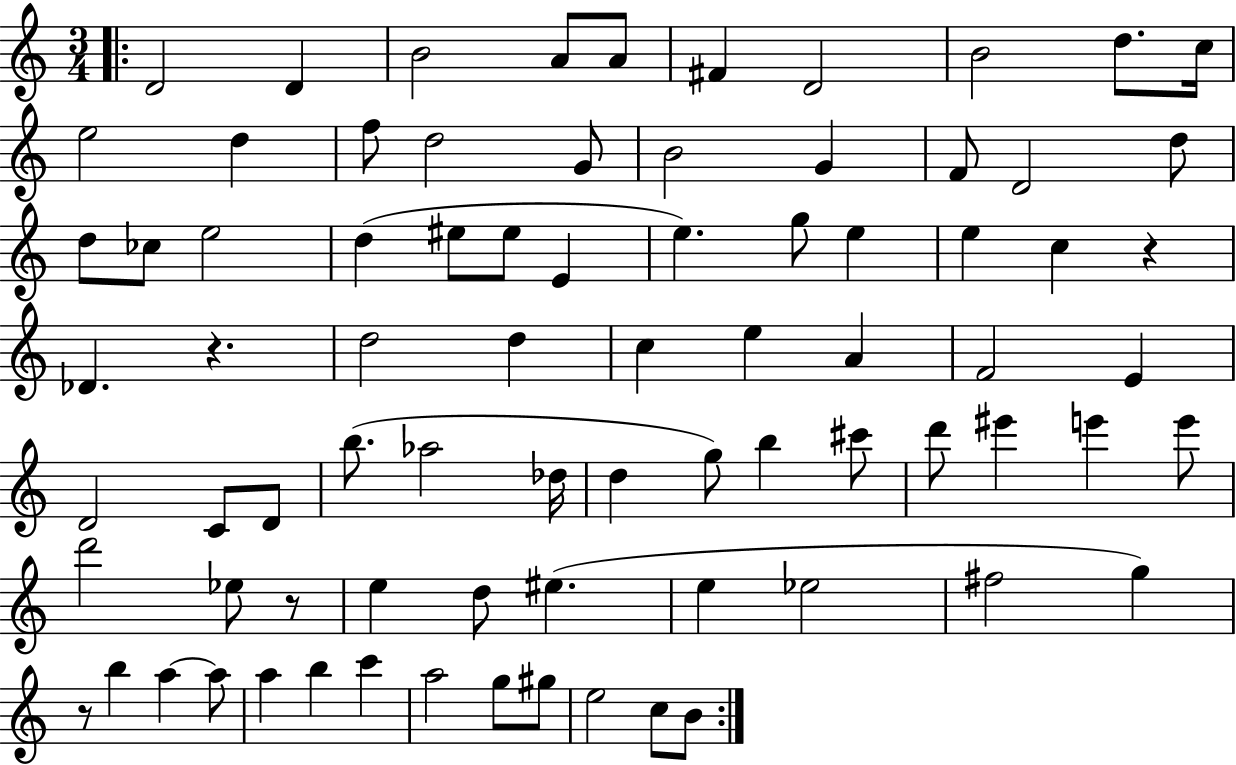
{
  \clef treble
  \numericTimeSignature
  \time 3/4
  \key c \major
  \repeat volta 2 { \bar ".|:" d'2 d'4 | b'2 a'8 a'8 | fis'4 d'2 | b'2 d''8. c''16 | \break e''2 d''4 | f''8 d''2 g'8 | b'2 g'4 | f'8 d'2 d''8 | \break d''8 ces''8 e''2 | d''4( eis''8 eis''8 e'4 | e''4.) g''8 e''4 | e''4 c''4 r4 | \break des'4. r4. | d''2 d''4 | c''4 e''4 a'4 | f'2 e'4 | \break d'2 c'8 d'8 | b''8.( aes''2 des''16 | d''4 g''8) b''4 cis'''8 | d'''8 eis'''4 e'''4 e'''8 | \break d'''2 ees''8 r8 | e''4 d''8 eis''4.( | e''4 ees''2 | fis''2 g''4) | \break r8 b''4 a''4~ a''8 | a''4 b''4 c'''4 | a''2 g''8 gis''8 | e''2 c''8 b'8 | \break }
}